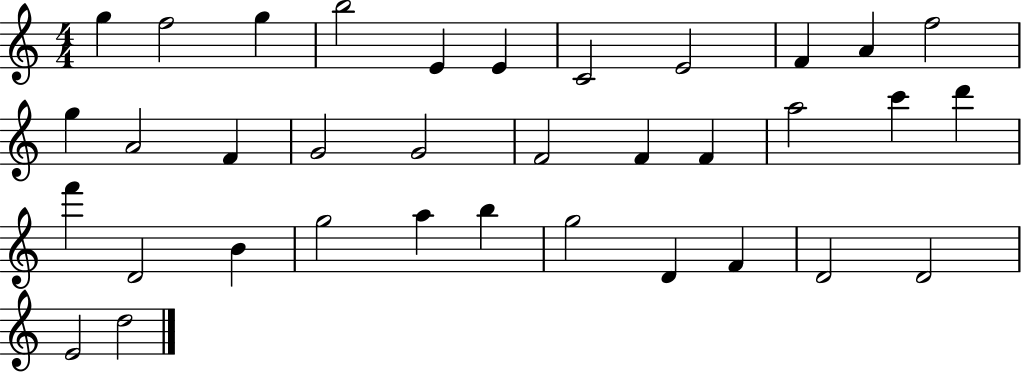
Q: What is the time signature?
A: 4/4